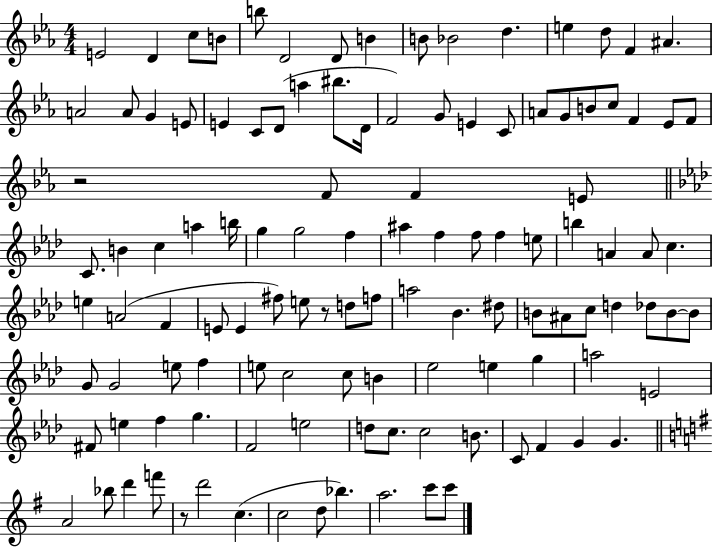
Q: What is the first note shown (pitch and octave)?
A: E4